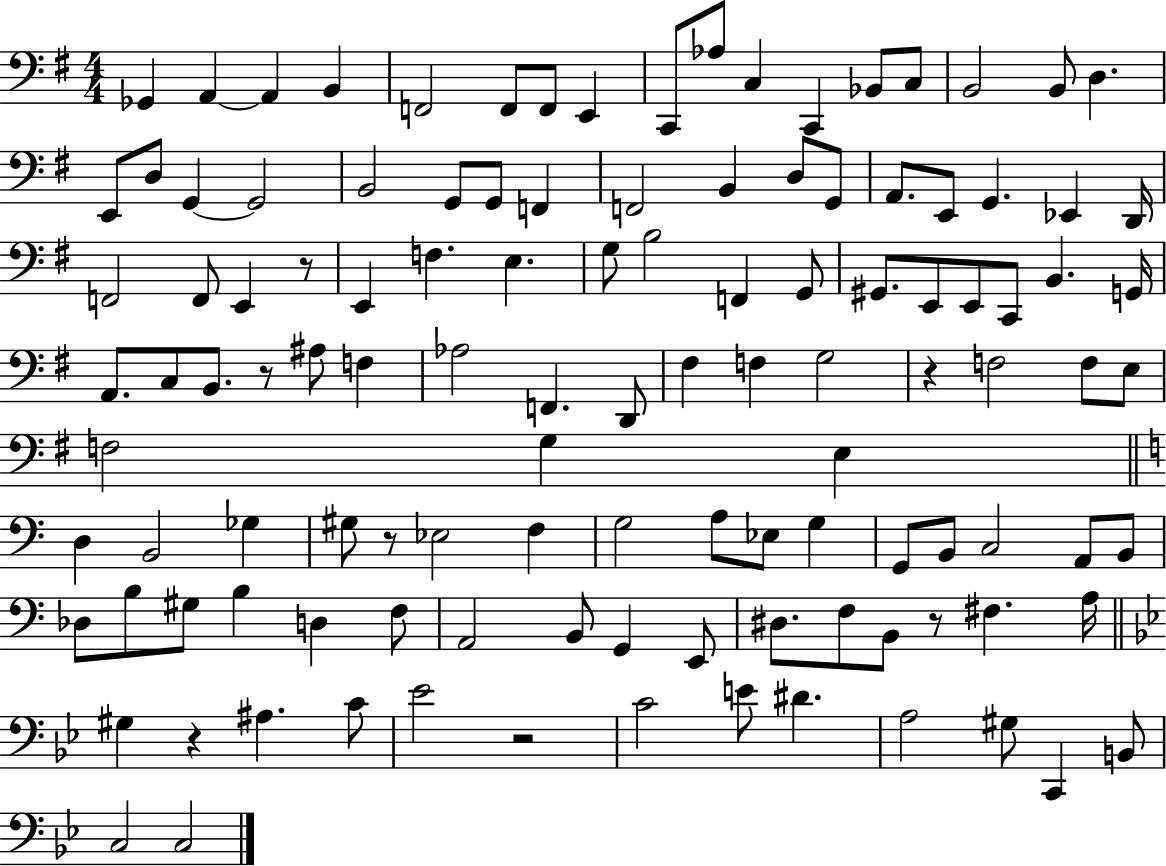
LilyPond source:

{
  \clef bass
  \numericTimeSignature
  \time 4/4
  \key g \major
  ges,4 a,4~ a,4 b,4 | f,2 f,8 f,8 e,4 | c,8 aes8 c4 c,4 bes,8 c8 | b,2 b,8 d4. | \break e,8 d8 g,4~ g,2 | b,2 g,8 g,8 f,4 | f,2 b,4 d8 g,8 | a,8. e,8 g,4. ees,4 d,16 | \break f,2 f,8 e,4 r8 | e,4 f4. e4. | g8 b2 f,4 g,8 | gis,8. e,8 e,8 c,8 b,4. g,16 | \break a,8. c8 b,8. r8 ais8 f4 | aes2 f,4. d,8 | fis4 f4 g2 | r4 f2 f8 e8 | \break f2 g4 e4 | \bar "||" \break \key c \major d4 b,2 ges4 | gis8 r8 ees2 f4 | g2 a8 ees8 g4 | g,8 b,8 c2 a,8 b,8 | \break des8 b8 gis8 b4 d4 f8 | a,2 b,8 g,4 e,8 | dis8. f8 b,8 r8 fis4. a16 | \bar "||" \break \key bes \major gis4 r4 ais4. c'8 | ees'2 r2 | c'2 e'8 dis'4. | a2 gis8 c,4 b,8 | \break c2 c2 | \bar "|."
}